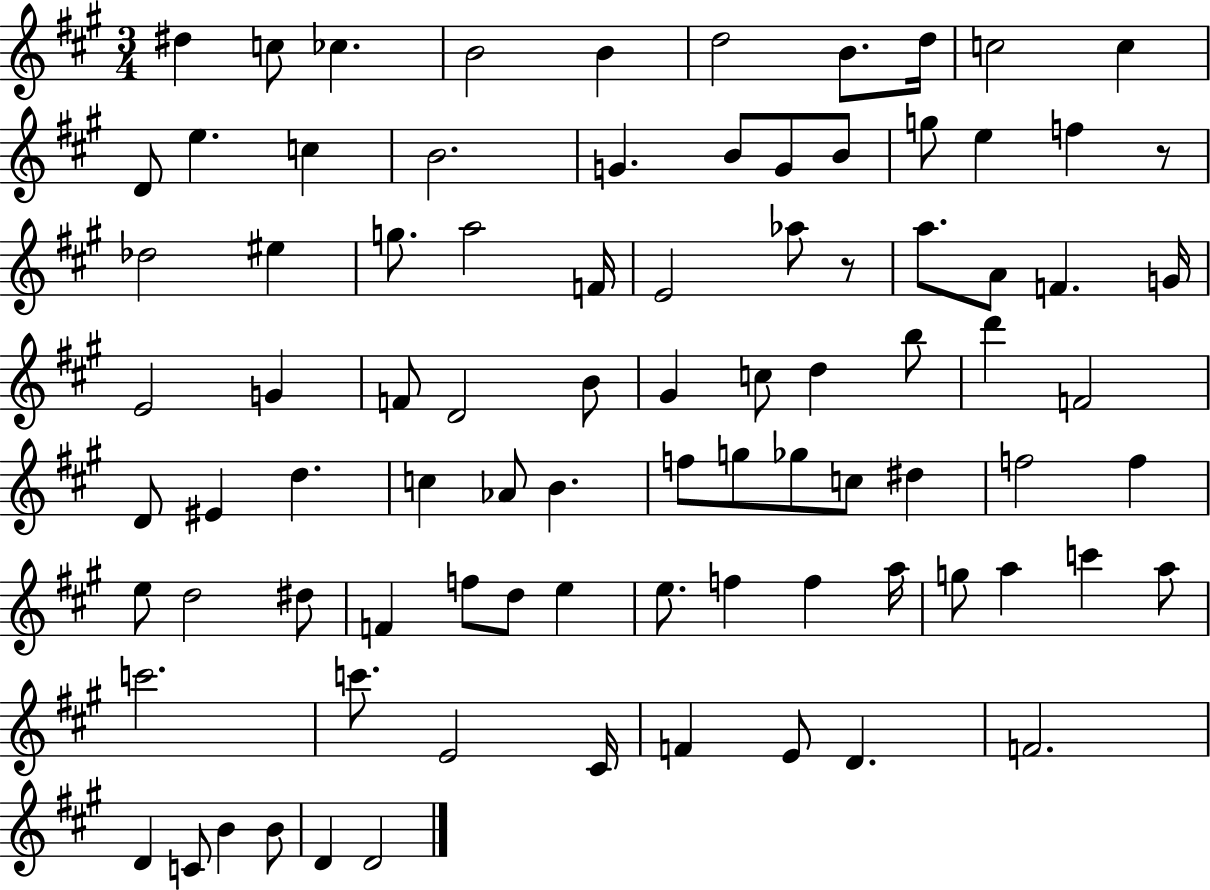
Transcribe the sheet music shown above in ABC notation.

X:1
T:
M:3/4
L:1/8
K:A
^d2 =c _c3 | B4 B2 | d4 B3/2 d/2 | =c4 =c2 |
D e3 =c2 | B6 | =G3 B =G B | =g e2 =f2 z |
_d4 ^e2 | =g3/2 a4 =F/2 | E4 _a z | a3/2 A =F3 =G/2 |
E4 =G2 | =F D4 B | G2 =c d2 b | d'2 =F4 |
D ^E2 d3 | =c2 _A B3 | =f =g _g =c ^d2 | =f4 =f2 |
e d4 ^d | =F2 =f d e2 | e3/2 =f2 =f2 a/2 | =g a2 =c'2 a |
=c'6 | =c'3/2 E4 ^C/2 | =F2 E D3 | =F6 |
D2 =C B2 B | D2 D4 |]